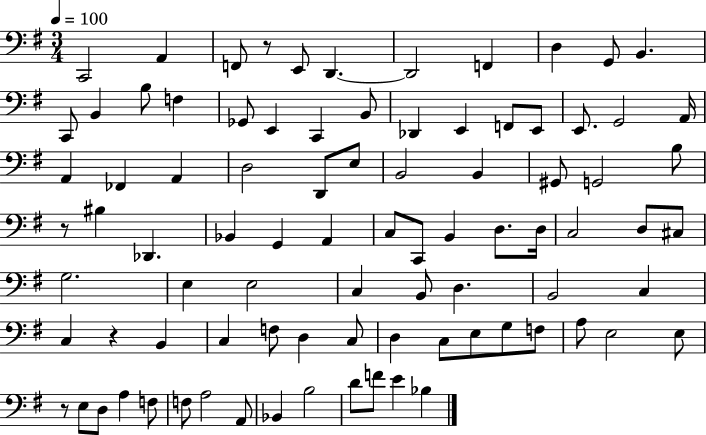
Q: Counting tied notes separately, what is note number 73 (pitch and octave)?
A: D3